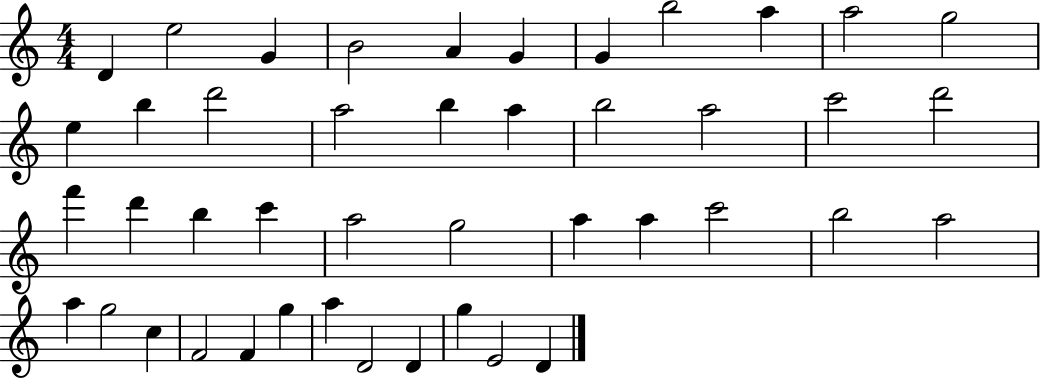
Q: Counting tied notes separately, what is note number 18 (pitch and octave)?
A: B5